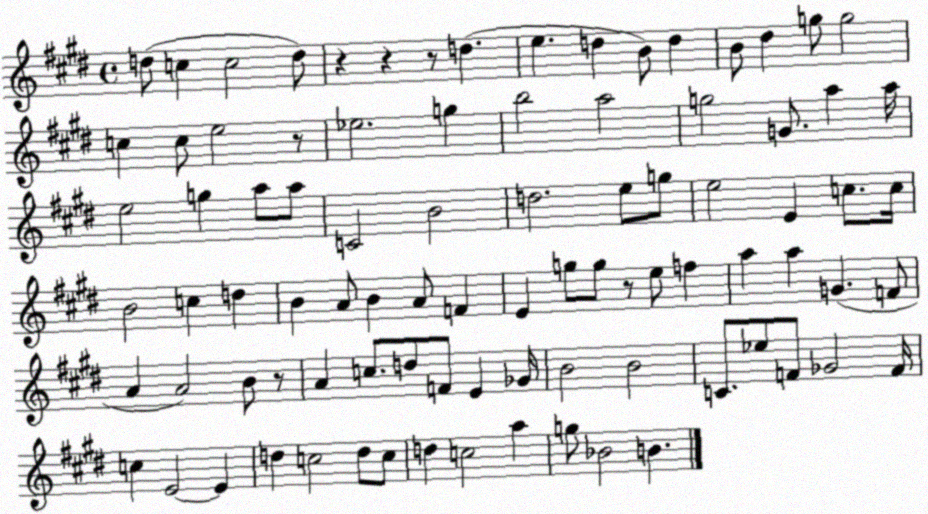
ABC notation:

X:1
T:
M:C
L:1/8
K:E
(=d =c2 =c4 =d) | z2 z2 z (=d3 | e3 =d2 B) =d2 | B d2 =g =g4 |
=c2 =c e4 z | _e6 =g2 | b4 a4 | =g4 =G3/2 a2 a/2 |
e4 =g2 a a | =C4 B4 | =d6 e =g | e4 E2 =c3/2 =c/2 |
B4 =c2 =d2 | B2 A B2 A =F2 | E2 =g =g z e =f2 | a2 a2 (=G3 =F |
A2 A4) B z | A2 =c3/2 =d =F E2 _G/2 | B4 B4 | =C3/2 _e =F _G4 =F/2 |
=c2 E4- E2 | =d2 =c4 =d =c | =d2 =c4 a2 | =g _B4 =B3 |]